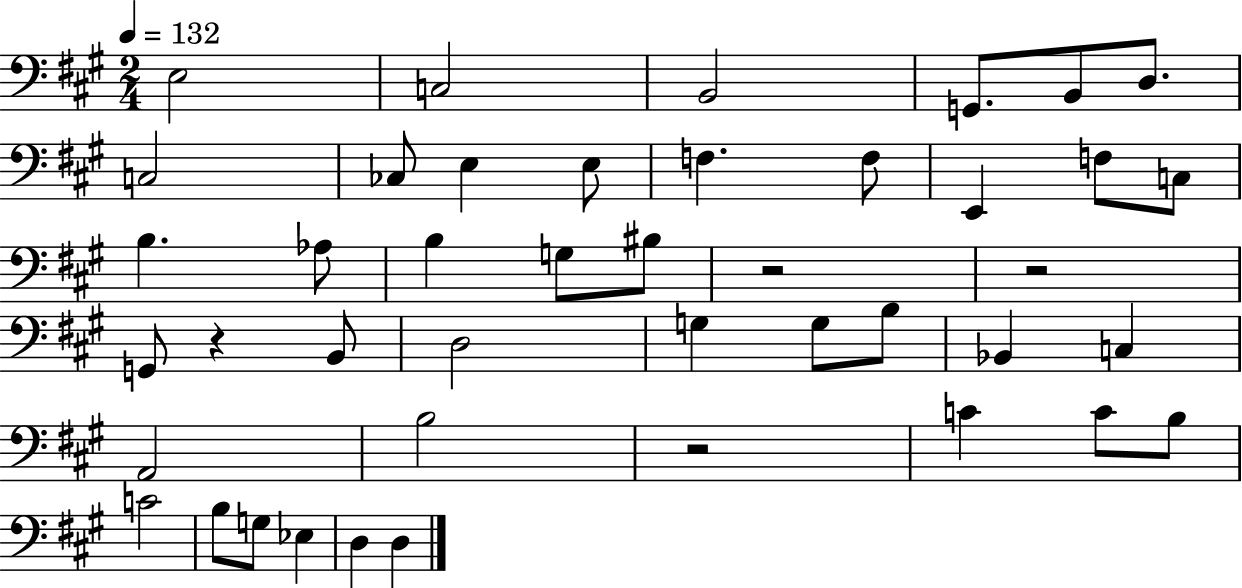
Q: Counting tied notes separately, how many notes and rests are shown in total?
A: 43